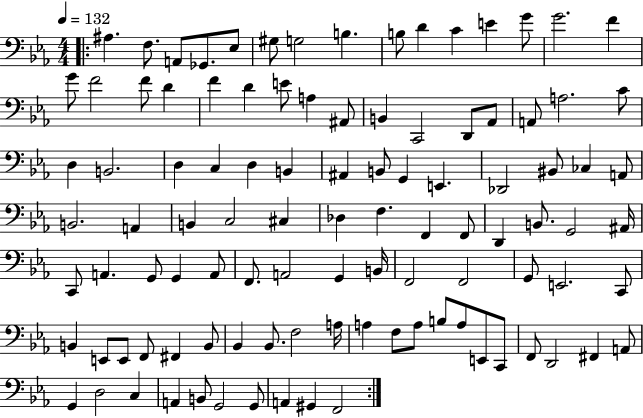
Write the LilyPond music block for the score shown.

{
  \clef bass
  \numericTimeSignature
  \time 4/4
  \key ees \major
  \tempo 4 = 132
  \repeat volta 2 { \bar ".|:" ais4. f8. a,8 ges,8. ees8 | gis8 g2 b4. | b8 d'4 c'4 e'4 g'8 | g'2. f'4 | \break g'8 f'2 f'8 d'4 | f'4 d'4 e'8 a4 ais,8 | b,4 c,2 d,8 aes,8 | a,8 a2. c'8 | \break d4 b,2. | d4 c4 d4 b,4 | ais,4 b,8 g,4 e,4. | des,2 bis,8 ces4 a,8 | \break b,2. a,4 | b,4 c2 cis4 | des4 f4. f,4 f,8 | d,4 b,8. g,2 ais,16 | \break c,8 a,4. g,8 g,4 a,8 | f,8. a,2 g,4 b,16 | f,2 f,2 | g,8 e,2. c,8 | \break b,4 e,8 e,8 f,8 fis,4 b,8 | bes,4 bes,8. f2 a16 | a4 f8 a8 b8 a8 e,8 c,8 | f,8 d,2 fis,4 a,8 | \break g,4 d2 c4 | a,4 b,8 g,2 g,8 | a,4 gis,4 f,2 | }
}